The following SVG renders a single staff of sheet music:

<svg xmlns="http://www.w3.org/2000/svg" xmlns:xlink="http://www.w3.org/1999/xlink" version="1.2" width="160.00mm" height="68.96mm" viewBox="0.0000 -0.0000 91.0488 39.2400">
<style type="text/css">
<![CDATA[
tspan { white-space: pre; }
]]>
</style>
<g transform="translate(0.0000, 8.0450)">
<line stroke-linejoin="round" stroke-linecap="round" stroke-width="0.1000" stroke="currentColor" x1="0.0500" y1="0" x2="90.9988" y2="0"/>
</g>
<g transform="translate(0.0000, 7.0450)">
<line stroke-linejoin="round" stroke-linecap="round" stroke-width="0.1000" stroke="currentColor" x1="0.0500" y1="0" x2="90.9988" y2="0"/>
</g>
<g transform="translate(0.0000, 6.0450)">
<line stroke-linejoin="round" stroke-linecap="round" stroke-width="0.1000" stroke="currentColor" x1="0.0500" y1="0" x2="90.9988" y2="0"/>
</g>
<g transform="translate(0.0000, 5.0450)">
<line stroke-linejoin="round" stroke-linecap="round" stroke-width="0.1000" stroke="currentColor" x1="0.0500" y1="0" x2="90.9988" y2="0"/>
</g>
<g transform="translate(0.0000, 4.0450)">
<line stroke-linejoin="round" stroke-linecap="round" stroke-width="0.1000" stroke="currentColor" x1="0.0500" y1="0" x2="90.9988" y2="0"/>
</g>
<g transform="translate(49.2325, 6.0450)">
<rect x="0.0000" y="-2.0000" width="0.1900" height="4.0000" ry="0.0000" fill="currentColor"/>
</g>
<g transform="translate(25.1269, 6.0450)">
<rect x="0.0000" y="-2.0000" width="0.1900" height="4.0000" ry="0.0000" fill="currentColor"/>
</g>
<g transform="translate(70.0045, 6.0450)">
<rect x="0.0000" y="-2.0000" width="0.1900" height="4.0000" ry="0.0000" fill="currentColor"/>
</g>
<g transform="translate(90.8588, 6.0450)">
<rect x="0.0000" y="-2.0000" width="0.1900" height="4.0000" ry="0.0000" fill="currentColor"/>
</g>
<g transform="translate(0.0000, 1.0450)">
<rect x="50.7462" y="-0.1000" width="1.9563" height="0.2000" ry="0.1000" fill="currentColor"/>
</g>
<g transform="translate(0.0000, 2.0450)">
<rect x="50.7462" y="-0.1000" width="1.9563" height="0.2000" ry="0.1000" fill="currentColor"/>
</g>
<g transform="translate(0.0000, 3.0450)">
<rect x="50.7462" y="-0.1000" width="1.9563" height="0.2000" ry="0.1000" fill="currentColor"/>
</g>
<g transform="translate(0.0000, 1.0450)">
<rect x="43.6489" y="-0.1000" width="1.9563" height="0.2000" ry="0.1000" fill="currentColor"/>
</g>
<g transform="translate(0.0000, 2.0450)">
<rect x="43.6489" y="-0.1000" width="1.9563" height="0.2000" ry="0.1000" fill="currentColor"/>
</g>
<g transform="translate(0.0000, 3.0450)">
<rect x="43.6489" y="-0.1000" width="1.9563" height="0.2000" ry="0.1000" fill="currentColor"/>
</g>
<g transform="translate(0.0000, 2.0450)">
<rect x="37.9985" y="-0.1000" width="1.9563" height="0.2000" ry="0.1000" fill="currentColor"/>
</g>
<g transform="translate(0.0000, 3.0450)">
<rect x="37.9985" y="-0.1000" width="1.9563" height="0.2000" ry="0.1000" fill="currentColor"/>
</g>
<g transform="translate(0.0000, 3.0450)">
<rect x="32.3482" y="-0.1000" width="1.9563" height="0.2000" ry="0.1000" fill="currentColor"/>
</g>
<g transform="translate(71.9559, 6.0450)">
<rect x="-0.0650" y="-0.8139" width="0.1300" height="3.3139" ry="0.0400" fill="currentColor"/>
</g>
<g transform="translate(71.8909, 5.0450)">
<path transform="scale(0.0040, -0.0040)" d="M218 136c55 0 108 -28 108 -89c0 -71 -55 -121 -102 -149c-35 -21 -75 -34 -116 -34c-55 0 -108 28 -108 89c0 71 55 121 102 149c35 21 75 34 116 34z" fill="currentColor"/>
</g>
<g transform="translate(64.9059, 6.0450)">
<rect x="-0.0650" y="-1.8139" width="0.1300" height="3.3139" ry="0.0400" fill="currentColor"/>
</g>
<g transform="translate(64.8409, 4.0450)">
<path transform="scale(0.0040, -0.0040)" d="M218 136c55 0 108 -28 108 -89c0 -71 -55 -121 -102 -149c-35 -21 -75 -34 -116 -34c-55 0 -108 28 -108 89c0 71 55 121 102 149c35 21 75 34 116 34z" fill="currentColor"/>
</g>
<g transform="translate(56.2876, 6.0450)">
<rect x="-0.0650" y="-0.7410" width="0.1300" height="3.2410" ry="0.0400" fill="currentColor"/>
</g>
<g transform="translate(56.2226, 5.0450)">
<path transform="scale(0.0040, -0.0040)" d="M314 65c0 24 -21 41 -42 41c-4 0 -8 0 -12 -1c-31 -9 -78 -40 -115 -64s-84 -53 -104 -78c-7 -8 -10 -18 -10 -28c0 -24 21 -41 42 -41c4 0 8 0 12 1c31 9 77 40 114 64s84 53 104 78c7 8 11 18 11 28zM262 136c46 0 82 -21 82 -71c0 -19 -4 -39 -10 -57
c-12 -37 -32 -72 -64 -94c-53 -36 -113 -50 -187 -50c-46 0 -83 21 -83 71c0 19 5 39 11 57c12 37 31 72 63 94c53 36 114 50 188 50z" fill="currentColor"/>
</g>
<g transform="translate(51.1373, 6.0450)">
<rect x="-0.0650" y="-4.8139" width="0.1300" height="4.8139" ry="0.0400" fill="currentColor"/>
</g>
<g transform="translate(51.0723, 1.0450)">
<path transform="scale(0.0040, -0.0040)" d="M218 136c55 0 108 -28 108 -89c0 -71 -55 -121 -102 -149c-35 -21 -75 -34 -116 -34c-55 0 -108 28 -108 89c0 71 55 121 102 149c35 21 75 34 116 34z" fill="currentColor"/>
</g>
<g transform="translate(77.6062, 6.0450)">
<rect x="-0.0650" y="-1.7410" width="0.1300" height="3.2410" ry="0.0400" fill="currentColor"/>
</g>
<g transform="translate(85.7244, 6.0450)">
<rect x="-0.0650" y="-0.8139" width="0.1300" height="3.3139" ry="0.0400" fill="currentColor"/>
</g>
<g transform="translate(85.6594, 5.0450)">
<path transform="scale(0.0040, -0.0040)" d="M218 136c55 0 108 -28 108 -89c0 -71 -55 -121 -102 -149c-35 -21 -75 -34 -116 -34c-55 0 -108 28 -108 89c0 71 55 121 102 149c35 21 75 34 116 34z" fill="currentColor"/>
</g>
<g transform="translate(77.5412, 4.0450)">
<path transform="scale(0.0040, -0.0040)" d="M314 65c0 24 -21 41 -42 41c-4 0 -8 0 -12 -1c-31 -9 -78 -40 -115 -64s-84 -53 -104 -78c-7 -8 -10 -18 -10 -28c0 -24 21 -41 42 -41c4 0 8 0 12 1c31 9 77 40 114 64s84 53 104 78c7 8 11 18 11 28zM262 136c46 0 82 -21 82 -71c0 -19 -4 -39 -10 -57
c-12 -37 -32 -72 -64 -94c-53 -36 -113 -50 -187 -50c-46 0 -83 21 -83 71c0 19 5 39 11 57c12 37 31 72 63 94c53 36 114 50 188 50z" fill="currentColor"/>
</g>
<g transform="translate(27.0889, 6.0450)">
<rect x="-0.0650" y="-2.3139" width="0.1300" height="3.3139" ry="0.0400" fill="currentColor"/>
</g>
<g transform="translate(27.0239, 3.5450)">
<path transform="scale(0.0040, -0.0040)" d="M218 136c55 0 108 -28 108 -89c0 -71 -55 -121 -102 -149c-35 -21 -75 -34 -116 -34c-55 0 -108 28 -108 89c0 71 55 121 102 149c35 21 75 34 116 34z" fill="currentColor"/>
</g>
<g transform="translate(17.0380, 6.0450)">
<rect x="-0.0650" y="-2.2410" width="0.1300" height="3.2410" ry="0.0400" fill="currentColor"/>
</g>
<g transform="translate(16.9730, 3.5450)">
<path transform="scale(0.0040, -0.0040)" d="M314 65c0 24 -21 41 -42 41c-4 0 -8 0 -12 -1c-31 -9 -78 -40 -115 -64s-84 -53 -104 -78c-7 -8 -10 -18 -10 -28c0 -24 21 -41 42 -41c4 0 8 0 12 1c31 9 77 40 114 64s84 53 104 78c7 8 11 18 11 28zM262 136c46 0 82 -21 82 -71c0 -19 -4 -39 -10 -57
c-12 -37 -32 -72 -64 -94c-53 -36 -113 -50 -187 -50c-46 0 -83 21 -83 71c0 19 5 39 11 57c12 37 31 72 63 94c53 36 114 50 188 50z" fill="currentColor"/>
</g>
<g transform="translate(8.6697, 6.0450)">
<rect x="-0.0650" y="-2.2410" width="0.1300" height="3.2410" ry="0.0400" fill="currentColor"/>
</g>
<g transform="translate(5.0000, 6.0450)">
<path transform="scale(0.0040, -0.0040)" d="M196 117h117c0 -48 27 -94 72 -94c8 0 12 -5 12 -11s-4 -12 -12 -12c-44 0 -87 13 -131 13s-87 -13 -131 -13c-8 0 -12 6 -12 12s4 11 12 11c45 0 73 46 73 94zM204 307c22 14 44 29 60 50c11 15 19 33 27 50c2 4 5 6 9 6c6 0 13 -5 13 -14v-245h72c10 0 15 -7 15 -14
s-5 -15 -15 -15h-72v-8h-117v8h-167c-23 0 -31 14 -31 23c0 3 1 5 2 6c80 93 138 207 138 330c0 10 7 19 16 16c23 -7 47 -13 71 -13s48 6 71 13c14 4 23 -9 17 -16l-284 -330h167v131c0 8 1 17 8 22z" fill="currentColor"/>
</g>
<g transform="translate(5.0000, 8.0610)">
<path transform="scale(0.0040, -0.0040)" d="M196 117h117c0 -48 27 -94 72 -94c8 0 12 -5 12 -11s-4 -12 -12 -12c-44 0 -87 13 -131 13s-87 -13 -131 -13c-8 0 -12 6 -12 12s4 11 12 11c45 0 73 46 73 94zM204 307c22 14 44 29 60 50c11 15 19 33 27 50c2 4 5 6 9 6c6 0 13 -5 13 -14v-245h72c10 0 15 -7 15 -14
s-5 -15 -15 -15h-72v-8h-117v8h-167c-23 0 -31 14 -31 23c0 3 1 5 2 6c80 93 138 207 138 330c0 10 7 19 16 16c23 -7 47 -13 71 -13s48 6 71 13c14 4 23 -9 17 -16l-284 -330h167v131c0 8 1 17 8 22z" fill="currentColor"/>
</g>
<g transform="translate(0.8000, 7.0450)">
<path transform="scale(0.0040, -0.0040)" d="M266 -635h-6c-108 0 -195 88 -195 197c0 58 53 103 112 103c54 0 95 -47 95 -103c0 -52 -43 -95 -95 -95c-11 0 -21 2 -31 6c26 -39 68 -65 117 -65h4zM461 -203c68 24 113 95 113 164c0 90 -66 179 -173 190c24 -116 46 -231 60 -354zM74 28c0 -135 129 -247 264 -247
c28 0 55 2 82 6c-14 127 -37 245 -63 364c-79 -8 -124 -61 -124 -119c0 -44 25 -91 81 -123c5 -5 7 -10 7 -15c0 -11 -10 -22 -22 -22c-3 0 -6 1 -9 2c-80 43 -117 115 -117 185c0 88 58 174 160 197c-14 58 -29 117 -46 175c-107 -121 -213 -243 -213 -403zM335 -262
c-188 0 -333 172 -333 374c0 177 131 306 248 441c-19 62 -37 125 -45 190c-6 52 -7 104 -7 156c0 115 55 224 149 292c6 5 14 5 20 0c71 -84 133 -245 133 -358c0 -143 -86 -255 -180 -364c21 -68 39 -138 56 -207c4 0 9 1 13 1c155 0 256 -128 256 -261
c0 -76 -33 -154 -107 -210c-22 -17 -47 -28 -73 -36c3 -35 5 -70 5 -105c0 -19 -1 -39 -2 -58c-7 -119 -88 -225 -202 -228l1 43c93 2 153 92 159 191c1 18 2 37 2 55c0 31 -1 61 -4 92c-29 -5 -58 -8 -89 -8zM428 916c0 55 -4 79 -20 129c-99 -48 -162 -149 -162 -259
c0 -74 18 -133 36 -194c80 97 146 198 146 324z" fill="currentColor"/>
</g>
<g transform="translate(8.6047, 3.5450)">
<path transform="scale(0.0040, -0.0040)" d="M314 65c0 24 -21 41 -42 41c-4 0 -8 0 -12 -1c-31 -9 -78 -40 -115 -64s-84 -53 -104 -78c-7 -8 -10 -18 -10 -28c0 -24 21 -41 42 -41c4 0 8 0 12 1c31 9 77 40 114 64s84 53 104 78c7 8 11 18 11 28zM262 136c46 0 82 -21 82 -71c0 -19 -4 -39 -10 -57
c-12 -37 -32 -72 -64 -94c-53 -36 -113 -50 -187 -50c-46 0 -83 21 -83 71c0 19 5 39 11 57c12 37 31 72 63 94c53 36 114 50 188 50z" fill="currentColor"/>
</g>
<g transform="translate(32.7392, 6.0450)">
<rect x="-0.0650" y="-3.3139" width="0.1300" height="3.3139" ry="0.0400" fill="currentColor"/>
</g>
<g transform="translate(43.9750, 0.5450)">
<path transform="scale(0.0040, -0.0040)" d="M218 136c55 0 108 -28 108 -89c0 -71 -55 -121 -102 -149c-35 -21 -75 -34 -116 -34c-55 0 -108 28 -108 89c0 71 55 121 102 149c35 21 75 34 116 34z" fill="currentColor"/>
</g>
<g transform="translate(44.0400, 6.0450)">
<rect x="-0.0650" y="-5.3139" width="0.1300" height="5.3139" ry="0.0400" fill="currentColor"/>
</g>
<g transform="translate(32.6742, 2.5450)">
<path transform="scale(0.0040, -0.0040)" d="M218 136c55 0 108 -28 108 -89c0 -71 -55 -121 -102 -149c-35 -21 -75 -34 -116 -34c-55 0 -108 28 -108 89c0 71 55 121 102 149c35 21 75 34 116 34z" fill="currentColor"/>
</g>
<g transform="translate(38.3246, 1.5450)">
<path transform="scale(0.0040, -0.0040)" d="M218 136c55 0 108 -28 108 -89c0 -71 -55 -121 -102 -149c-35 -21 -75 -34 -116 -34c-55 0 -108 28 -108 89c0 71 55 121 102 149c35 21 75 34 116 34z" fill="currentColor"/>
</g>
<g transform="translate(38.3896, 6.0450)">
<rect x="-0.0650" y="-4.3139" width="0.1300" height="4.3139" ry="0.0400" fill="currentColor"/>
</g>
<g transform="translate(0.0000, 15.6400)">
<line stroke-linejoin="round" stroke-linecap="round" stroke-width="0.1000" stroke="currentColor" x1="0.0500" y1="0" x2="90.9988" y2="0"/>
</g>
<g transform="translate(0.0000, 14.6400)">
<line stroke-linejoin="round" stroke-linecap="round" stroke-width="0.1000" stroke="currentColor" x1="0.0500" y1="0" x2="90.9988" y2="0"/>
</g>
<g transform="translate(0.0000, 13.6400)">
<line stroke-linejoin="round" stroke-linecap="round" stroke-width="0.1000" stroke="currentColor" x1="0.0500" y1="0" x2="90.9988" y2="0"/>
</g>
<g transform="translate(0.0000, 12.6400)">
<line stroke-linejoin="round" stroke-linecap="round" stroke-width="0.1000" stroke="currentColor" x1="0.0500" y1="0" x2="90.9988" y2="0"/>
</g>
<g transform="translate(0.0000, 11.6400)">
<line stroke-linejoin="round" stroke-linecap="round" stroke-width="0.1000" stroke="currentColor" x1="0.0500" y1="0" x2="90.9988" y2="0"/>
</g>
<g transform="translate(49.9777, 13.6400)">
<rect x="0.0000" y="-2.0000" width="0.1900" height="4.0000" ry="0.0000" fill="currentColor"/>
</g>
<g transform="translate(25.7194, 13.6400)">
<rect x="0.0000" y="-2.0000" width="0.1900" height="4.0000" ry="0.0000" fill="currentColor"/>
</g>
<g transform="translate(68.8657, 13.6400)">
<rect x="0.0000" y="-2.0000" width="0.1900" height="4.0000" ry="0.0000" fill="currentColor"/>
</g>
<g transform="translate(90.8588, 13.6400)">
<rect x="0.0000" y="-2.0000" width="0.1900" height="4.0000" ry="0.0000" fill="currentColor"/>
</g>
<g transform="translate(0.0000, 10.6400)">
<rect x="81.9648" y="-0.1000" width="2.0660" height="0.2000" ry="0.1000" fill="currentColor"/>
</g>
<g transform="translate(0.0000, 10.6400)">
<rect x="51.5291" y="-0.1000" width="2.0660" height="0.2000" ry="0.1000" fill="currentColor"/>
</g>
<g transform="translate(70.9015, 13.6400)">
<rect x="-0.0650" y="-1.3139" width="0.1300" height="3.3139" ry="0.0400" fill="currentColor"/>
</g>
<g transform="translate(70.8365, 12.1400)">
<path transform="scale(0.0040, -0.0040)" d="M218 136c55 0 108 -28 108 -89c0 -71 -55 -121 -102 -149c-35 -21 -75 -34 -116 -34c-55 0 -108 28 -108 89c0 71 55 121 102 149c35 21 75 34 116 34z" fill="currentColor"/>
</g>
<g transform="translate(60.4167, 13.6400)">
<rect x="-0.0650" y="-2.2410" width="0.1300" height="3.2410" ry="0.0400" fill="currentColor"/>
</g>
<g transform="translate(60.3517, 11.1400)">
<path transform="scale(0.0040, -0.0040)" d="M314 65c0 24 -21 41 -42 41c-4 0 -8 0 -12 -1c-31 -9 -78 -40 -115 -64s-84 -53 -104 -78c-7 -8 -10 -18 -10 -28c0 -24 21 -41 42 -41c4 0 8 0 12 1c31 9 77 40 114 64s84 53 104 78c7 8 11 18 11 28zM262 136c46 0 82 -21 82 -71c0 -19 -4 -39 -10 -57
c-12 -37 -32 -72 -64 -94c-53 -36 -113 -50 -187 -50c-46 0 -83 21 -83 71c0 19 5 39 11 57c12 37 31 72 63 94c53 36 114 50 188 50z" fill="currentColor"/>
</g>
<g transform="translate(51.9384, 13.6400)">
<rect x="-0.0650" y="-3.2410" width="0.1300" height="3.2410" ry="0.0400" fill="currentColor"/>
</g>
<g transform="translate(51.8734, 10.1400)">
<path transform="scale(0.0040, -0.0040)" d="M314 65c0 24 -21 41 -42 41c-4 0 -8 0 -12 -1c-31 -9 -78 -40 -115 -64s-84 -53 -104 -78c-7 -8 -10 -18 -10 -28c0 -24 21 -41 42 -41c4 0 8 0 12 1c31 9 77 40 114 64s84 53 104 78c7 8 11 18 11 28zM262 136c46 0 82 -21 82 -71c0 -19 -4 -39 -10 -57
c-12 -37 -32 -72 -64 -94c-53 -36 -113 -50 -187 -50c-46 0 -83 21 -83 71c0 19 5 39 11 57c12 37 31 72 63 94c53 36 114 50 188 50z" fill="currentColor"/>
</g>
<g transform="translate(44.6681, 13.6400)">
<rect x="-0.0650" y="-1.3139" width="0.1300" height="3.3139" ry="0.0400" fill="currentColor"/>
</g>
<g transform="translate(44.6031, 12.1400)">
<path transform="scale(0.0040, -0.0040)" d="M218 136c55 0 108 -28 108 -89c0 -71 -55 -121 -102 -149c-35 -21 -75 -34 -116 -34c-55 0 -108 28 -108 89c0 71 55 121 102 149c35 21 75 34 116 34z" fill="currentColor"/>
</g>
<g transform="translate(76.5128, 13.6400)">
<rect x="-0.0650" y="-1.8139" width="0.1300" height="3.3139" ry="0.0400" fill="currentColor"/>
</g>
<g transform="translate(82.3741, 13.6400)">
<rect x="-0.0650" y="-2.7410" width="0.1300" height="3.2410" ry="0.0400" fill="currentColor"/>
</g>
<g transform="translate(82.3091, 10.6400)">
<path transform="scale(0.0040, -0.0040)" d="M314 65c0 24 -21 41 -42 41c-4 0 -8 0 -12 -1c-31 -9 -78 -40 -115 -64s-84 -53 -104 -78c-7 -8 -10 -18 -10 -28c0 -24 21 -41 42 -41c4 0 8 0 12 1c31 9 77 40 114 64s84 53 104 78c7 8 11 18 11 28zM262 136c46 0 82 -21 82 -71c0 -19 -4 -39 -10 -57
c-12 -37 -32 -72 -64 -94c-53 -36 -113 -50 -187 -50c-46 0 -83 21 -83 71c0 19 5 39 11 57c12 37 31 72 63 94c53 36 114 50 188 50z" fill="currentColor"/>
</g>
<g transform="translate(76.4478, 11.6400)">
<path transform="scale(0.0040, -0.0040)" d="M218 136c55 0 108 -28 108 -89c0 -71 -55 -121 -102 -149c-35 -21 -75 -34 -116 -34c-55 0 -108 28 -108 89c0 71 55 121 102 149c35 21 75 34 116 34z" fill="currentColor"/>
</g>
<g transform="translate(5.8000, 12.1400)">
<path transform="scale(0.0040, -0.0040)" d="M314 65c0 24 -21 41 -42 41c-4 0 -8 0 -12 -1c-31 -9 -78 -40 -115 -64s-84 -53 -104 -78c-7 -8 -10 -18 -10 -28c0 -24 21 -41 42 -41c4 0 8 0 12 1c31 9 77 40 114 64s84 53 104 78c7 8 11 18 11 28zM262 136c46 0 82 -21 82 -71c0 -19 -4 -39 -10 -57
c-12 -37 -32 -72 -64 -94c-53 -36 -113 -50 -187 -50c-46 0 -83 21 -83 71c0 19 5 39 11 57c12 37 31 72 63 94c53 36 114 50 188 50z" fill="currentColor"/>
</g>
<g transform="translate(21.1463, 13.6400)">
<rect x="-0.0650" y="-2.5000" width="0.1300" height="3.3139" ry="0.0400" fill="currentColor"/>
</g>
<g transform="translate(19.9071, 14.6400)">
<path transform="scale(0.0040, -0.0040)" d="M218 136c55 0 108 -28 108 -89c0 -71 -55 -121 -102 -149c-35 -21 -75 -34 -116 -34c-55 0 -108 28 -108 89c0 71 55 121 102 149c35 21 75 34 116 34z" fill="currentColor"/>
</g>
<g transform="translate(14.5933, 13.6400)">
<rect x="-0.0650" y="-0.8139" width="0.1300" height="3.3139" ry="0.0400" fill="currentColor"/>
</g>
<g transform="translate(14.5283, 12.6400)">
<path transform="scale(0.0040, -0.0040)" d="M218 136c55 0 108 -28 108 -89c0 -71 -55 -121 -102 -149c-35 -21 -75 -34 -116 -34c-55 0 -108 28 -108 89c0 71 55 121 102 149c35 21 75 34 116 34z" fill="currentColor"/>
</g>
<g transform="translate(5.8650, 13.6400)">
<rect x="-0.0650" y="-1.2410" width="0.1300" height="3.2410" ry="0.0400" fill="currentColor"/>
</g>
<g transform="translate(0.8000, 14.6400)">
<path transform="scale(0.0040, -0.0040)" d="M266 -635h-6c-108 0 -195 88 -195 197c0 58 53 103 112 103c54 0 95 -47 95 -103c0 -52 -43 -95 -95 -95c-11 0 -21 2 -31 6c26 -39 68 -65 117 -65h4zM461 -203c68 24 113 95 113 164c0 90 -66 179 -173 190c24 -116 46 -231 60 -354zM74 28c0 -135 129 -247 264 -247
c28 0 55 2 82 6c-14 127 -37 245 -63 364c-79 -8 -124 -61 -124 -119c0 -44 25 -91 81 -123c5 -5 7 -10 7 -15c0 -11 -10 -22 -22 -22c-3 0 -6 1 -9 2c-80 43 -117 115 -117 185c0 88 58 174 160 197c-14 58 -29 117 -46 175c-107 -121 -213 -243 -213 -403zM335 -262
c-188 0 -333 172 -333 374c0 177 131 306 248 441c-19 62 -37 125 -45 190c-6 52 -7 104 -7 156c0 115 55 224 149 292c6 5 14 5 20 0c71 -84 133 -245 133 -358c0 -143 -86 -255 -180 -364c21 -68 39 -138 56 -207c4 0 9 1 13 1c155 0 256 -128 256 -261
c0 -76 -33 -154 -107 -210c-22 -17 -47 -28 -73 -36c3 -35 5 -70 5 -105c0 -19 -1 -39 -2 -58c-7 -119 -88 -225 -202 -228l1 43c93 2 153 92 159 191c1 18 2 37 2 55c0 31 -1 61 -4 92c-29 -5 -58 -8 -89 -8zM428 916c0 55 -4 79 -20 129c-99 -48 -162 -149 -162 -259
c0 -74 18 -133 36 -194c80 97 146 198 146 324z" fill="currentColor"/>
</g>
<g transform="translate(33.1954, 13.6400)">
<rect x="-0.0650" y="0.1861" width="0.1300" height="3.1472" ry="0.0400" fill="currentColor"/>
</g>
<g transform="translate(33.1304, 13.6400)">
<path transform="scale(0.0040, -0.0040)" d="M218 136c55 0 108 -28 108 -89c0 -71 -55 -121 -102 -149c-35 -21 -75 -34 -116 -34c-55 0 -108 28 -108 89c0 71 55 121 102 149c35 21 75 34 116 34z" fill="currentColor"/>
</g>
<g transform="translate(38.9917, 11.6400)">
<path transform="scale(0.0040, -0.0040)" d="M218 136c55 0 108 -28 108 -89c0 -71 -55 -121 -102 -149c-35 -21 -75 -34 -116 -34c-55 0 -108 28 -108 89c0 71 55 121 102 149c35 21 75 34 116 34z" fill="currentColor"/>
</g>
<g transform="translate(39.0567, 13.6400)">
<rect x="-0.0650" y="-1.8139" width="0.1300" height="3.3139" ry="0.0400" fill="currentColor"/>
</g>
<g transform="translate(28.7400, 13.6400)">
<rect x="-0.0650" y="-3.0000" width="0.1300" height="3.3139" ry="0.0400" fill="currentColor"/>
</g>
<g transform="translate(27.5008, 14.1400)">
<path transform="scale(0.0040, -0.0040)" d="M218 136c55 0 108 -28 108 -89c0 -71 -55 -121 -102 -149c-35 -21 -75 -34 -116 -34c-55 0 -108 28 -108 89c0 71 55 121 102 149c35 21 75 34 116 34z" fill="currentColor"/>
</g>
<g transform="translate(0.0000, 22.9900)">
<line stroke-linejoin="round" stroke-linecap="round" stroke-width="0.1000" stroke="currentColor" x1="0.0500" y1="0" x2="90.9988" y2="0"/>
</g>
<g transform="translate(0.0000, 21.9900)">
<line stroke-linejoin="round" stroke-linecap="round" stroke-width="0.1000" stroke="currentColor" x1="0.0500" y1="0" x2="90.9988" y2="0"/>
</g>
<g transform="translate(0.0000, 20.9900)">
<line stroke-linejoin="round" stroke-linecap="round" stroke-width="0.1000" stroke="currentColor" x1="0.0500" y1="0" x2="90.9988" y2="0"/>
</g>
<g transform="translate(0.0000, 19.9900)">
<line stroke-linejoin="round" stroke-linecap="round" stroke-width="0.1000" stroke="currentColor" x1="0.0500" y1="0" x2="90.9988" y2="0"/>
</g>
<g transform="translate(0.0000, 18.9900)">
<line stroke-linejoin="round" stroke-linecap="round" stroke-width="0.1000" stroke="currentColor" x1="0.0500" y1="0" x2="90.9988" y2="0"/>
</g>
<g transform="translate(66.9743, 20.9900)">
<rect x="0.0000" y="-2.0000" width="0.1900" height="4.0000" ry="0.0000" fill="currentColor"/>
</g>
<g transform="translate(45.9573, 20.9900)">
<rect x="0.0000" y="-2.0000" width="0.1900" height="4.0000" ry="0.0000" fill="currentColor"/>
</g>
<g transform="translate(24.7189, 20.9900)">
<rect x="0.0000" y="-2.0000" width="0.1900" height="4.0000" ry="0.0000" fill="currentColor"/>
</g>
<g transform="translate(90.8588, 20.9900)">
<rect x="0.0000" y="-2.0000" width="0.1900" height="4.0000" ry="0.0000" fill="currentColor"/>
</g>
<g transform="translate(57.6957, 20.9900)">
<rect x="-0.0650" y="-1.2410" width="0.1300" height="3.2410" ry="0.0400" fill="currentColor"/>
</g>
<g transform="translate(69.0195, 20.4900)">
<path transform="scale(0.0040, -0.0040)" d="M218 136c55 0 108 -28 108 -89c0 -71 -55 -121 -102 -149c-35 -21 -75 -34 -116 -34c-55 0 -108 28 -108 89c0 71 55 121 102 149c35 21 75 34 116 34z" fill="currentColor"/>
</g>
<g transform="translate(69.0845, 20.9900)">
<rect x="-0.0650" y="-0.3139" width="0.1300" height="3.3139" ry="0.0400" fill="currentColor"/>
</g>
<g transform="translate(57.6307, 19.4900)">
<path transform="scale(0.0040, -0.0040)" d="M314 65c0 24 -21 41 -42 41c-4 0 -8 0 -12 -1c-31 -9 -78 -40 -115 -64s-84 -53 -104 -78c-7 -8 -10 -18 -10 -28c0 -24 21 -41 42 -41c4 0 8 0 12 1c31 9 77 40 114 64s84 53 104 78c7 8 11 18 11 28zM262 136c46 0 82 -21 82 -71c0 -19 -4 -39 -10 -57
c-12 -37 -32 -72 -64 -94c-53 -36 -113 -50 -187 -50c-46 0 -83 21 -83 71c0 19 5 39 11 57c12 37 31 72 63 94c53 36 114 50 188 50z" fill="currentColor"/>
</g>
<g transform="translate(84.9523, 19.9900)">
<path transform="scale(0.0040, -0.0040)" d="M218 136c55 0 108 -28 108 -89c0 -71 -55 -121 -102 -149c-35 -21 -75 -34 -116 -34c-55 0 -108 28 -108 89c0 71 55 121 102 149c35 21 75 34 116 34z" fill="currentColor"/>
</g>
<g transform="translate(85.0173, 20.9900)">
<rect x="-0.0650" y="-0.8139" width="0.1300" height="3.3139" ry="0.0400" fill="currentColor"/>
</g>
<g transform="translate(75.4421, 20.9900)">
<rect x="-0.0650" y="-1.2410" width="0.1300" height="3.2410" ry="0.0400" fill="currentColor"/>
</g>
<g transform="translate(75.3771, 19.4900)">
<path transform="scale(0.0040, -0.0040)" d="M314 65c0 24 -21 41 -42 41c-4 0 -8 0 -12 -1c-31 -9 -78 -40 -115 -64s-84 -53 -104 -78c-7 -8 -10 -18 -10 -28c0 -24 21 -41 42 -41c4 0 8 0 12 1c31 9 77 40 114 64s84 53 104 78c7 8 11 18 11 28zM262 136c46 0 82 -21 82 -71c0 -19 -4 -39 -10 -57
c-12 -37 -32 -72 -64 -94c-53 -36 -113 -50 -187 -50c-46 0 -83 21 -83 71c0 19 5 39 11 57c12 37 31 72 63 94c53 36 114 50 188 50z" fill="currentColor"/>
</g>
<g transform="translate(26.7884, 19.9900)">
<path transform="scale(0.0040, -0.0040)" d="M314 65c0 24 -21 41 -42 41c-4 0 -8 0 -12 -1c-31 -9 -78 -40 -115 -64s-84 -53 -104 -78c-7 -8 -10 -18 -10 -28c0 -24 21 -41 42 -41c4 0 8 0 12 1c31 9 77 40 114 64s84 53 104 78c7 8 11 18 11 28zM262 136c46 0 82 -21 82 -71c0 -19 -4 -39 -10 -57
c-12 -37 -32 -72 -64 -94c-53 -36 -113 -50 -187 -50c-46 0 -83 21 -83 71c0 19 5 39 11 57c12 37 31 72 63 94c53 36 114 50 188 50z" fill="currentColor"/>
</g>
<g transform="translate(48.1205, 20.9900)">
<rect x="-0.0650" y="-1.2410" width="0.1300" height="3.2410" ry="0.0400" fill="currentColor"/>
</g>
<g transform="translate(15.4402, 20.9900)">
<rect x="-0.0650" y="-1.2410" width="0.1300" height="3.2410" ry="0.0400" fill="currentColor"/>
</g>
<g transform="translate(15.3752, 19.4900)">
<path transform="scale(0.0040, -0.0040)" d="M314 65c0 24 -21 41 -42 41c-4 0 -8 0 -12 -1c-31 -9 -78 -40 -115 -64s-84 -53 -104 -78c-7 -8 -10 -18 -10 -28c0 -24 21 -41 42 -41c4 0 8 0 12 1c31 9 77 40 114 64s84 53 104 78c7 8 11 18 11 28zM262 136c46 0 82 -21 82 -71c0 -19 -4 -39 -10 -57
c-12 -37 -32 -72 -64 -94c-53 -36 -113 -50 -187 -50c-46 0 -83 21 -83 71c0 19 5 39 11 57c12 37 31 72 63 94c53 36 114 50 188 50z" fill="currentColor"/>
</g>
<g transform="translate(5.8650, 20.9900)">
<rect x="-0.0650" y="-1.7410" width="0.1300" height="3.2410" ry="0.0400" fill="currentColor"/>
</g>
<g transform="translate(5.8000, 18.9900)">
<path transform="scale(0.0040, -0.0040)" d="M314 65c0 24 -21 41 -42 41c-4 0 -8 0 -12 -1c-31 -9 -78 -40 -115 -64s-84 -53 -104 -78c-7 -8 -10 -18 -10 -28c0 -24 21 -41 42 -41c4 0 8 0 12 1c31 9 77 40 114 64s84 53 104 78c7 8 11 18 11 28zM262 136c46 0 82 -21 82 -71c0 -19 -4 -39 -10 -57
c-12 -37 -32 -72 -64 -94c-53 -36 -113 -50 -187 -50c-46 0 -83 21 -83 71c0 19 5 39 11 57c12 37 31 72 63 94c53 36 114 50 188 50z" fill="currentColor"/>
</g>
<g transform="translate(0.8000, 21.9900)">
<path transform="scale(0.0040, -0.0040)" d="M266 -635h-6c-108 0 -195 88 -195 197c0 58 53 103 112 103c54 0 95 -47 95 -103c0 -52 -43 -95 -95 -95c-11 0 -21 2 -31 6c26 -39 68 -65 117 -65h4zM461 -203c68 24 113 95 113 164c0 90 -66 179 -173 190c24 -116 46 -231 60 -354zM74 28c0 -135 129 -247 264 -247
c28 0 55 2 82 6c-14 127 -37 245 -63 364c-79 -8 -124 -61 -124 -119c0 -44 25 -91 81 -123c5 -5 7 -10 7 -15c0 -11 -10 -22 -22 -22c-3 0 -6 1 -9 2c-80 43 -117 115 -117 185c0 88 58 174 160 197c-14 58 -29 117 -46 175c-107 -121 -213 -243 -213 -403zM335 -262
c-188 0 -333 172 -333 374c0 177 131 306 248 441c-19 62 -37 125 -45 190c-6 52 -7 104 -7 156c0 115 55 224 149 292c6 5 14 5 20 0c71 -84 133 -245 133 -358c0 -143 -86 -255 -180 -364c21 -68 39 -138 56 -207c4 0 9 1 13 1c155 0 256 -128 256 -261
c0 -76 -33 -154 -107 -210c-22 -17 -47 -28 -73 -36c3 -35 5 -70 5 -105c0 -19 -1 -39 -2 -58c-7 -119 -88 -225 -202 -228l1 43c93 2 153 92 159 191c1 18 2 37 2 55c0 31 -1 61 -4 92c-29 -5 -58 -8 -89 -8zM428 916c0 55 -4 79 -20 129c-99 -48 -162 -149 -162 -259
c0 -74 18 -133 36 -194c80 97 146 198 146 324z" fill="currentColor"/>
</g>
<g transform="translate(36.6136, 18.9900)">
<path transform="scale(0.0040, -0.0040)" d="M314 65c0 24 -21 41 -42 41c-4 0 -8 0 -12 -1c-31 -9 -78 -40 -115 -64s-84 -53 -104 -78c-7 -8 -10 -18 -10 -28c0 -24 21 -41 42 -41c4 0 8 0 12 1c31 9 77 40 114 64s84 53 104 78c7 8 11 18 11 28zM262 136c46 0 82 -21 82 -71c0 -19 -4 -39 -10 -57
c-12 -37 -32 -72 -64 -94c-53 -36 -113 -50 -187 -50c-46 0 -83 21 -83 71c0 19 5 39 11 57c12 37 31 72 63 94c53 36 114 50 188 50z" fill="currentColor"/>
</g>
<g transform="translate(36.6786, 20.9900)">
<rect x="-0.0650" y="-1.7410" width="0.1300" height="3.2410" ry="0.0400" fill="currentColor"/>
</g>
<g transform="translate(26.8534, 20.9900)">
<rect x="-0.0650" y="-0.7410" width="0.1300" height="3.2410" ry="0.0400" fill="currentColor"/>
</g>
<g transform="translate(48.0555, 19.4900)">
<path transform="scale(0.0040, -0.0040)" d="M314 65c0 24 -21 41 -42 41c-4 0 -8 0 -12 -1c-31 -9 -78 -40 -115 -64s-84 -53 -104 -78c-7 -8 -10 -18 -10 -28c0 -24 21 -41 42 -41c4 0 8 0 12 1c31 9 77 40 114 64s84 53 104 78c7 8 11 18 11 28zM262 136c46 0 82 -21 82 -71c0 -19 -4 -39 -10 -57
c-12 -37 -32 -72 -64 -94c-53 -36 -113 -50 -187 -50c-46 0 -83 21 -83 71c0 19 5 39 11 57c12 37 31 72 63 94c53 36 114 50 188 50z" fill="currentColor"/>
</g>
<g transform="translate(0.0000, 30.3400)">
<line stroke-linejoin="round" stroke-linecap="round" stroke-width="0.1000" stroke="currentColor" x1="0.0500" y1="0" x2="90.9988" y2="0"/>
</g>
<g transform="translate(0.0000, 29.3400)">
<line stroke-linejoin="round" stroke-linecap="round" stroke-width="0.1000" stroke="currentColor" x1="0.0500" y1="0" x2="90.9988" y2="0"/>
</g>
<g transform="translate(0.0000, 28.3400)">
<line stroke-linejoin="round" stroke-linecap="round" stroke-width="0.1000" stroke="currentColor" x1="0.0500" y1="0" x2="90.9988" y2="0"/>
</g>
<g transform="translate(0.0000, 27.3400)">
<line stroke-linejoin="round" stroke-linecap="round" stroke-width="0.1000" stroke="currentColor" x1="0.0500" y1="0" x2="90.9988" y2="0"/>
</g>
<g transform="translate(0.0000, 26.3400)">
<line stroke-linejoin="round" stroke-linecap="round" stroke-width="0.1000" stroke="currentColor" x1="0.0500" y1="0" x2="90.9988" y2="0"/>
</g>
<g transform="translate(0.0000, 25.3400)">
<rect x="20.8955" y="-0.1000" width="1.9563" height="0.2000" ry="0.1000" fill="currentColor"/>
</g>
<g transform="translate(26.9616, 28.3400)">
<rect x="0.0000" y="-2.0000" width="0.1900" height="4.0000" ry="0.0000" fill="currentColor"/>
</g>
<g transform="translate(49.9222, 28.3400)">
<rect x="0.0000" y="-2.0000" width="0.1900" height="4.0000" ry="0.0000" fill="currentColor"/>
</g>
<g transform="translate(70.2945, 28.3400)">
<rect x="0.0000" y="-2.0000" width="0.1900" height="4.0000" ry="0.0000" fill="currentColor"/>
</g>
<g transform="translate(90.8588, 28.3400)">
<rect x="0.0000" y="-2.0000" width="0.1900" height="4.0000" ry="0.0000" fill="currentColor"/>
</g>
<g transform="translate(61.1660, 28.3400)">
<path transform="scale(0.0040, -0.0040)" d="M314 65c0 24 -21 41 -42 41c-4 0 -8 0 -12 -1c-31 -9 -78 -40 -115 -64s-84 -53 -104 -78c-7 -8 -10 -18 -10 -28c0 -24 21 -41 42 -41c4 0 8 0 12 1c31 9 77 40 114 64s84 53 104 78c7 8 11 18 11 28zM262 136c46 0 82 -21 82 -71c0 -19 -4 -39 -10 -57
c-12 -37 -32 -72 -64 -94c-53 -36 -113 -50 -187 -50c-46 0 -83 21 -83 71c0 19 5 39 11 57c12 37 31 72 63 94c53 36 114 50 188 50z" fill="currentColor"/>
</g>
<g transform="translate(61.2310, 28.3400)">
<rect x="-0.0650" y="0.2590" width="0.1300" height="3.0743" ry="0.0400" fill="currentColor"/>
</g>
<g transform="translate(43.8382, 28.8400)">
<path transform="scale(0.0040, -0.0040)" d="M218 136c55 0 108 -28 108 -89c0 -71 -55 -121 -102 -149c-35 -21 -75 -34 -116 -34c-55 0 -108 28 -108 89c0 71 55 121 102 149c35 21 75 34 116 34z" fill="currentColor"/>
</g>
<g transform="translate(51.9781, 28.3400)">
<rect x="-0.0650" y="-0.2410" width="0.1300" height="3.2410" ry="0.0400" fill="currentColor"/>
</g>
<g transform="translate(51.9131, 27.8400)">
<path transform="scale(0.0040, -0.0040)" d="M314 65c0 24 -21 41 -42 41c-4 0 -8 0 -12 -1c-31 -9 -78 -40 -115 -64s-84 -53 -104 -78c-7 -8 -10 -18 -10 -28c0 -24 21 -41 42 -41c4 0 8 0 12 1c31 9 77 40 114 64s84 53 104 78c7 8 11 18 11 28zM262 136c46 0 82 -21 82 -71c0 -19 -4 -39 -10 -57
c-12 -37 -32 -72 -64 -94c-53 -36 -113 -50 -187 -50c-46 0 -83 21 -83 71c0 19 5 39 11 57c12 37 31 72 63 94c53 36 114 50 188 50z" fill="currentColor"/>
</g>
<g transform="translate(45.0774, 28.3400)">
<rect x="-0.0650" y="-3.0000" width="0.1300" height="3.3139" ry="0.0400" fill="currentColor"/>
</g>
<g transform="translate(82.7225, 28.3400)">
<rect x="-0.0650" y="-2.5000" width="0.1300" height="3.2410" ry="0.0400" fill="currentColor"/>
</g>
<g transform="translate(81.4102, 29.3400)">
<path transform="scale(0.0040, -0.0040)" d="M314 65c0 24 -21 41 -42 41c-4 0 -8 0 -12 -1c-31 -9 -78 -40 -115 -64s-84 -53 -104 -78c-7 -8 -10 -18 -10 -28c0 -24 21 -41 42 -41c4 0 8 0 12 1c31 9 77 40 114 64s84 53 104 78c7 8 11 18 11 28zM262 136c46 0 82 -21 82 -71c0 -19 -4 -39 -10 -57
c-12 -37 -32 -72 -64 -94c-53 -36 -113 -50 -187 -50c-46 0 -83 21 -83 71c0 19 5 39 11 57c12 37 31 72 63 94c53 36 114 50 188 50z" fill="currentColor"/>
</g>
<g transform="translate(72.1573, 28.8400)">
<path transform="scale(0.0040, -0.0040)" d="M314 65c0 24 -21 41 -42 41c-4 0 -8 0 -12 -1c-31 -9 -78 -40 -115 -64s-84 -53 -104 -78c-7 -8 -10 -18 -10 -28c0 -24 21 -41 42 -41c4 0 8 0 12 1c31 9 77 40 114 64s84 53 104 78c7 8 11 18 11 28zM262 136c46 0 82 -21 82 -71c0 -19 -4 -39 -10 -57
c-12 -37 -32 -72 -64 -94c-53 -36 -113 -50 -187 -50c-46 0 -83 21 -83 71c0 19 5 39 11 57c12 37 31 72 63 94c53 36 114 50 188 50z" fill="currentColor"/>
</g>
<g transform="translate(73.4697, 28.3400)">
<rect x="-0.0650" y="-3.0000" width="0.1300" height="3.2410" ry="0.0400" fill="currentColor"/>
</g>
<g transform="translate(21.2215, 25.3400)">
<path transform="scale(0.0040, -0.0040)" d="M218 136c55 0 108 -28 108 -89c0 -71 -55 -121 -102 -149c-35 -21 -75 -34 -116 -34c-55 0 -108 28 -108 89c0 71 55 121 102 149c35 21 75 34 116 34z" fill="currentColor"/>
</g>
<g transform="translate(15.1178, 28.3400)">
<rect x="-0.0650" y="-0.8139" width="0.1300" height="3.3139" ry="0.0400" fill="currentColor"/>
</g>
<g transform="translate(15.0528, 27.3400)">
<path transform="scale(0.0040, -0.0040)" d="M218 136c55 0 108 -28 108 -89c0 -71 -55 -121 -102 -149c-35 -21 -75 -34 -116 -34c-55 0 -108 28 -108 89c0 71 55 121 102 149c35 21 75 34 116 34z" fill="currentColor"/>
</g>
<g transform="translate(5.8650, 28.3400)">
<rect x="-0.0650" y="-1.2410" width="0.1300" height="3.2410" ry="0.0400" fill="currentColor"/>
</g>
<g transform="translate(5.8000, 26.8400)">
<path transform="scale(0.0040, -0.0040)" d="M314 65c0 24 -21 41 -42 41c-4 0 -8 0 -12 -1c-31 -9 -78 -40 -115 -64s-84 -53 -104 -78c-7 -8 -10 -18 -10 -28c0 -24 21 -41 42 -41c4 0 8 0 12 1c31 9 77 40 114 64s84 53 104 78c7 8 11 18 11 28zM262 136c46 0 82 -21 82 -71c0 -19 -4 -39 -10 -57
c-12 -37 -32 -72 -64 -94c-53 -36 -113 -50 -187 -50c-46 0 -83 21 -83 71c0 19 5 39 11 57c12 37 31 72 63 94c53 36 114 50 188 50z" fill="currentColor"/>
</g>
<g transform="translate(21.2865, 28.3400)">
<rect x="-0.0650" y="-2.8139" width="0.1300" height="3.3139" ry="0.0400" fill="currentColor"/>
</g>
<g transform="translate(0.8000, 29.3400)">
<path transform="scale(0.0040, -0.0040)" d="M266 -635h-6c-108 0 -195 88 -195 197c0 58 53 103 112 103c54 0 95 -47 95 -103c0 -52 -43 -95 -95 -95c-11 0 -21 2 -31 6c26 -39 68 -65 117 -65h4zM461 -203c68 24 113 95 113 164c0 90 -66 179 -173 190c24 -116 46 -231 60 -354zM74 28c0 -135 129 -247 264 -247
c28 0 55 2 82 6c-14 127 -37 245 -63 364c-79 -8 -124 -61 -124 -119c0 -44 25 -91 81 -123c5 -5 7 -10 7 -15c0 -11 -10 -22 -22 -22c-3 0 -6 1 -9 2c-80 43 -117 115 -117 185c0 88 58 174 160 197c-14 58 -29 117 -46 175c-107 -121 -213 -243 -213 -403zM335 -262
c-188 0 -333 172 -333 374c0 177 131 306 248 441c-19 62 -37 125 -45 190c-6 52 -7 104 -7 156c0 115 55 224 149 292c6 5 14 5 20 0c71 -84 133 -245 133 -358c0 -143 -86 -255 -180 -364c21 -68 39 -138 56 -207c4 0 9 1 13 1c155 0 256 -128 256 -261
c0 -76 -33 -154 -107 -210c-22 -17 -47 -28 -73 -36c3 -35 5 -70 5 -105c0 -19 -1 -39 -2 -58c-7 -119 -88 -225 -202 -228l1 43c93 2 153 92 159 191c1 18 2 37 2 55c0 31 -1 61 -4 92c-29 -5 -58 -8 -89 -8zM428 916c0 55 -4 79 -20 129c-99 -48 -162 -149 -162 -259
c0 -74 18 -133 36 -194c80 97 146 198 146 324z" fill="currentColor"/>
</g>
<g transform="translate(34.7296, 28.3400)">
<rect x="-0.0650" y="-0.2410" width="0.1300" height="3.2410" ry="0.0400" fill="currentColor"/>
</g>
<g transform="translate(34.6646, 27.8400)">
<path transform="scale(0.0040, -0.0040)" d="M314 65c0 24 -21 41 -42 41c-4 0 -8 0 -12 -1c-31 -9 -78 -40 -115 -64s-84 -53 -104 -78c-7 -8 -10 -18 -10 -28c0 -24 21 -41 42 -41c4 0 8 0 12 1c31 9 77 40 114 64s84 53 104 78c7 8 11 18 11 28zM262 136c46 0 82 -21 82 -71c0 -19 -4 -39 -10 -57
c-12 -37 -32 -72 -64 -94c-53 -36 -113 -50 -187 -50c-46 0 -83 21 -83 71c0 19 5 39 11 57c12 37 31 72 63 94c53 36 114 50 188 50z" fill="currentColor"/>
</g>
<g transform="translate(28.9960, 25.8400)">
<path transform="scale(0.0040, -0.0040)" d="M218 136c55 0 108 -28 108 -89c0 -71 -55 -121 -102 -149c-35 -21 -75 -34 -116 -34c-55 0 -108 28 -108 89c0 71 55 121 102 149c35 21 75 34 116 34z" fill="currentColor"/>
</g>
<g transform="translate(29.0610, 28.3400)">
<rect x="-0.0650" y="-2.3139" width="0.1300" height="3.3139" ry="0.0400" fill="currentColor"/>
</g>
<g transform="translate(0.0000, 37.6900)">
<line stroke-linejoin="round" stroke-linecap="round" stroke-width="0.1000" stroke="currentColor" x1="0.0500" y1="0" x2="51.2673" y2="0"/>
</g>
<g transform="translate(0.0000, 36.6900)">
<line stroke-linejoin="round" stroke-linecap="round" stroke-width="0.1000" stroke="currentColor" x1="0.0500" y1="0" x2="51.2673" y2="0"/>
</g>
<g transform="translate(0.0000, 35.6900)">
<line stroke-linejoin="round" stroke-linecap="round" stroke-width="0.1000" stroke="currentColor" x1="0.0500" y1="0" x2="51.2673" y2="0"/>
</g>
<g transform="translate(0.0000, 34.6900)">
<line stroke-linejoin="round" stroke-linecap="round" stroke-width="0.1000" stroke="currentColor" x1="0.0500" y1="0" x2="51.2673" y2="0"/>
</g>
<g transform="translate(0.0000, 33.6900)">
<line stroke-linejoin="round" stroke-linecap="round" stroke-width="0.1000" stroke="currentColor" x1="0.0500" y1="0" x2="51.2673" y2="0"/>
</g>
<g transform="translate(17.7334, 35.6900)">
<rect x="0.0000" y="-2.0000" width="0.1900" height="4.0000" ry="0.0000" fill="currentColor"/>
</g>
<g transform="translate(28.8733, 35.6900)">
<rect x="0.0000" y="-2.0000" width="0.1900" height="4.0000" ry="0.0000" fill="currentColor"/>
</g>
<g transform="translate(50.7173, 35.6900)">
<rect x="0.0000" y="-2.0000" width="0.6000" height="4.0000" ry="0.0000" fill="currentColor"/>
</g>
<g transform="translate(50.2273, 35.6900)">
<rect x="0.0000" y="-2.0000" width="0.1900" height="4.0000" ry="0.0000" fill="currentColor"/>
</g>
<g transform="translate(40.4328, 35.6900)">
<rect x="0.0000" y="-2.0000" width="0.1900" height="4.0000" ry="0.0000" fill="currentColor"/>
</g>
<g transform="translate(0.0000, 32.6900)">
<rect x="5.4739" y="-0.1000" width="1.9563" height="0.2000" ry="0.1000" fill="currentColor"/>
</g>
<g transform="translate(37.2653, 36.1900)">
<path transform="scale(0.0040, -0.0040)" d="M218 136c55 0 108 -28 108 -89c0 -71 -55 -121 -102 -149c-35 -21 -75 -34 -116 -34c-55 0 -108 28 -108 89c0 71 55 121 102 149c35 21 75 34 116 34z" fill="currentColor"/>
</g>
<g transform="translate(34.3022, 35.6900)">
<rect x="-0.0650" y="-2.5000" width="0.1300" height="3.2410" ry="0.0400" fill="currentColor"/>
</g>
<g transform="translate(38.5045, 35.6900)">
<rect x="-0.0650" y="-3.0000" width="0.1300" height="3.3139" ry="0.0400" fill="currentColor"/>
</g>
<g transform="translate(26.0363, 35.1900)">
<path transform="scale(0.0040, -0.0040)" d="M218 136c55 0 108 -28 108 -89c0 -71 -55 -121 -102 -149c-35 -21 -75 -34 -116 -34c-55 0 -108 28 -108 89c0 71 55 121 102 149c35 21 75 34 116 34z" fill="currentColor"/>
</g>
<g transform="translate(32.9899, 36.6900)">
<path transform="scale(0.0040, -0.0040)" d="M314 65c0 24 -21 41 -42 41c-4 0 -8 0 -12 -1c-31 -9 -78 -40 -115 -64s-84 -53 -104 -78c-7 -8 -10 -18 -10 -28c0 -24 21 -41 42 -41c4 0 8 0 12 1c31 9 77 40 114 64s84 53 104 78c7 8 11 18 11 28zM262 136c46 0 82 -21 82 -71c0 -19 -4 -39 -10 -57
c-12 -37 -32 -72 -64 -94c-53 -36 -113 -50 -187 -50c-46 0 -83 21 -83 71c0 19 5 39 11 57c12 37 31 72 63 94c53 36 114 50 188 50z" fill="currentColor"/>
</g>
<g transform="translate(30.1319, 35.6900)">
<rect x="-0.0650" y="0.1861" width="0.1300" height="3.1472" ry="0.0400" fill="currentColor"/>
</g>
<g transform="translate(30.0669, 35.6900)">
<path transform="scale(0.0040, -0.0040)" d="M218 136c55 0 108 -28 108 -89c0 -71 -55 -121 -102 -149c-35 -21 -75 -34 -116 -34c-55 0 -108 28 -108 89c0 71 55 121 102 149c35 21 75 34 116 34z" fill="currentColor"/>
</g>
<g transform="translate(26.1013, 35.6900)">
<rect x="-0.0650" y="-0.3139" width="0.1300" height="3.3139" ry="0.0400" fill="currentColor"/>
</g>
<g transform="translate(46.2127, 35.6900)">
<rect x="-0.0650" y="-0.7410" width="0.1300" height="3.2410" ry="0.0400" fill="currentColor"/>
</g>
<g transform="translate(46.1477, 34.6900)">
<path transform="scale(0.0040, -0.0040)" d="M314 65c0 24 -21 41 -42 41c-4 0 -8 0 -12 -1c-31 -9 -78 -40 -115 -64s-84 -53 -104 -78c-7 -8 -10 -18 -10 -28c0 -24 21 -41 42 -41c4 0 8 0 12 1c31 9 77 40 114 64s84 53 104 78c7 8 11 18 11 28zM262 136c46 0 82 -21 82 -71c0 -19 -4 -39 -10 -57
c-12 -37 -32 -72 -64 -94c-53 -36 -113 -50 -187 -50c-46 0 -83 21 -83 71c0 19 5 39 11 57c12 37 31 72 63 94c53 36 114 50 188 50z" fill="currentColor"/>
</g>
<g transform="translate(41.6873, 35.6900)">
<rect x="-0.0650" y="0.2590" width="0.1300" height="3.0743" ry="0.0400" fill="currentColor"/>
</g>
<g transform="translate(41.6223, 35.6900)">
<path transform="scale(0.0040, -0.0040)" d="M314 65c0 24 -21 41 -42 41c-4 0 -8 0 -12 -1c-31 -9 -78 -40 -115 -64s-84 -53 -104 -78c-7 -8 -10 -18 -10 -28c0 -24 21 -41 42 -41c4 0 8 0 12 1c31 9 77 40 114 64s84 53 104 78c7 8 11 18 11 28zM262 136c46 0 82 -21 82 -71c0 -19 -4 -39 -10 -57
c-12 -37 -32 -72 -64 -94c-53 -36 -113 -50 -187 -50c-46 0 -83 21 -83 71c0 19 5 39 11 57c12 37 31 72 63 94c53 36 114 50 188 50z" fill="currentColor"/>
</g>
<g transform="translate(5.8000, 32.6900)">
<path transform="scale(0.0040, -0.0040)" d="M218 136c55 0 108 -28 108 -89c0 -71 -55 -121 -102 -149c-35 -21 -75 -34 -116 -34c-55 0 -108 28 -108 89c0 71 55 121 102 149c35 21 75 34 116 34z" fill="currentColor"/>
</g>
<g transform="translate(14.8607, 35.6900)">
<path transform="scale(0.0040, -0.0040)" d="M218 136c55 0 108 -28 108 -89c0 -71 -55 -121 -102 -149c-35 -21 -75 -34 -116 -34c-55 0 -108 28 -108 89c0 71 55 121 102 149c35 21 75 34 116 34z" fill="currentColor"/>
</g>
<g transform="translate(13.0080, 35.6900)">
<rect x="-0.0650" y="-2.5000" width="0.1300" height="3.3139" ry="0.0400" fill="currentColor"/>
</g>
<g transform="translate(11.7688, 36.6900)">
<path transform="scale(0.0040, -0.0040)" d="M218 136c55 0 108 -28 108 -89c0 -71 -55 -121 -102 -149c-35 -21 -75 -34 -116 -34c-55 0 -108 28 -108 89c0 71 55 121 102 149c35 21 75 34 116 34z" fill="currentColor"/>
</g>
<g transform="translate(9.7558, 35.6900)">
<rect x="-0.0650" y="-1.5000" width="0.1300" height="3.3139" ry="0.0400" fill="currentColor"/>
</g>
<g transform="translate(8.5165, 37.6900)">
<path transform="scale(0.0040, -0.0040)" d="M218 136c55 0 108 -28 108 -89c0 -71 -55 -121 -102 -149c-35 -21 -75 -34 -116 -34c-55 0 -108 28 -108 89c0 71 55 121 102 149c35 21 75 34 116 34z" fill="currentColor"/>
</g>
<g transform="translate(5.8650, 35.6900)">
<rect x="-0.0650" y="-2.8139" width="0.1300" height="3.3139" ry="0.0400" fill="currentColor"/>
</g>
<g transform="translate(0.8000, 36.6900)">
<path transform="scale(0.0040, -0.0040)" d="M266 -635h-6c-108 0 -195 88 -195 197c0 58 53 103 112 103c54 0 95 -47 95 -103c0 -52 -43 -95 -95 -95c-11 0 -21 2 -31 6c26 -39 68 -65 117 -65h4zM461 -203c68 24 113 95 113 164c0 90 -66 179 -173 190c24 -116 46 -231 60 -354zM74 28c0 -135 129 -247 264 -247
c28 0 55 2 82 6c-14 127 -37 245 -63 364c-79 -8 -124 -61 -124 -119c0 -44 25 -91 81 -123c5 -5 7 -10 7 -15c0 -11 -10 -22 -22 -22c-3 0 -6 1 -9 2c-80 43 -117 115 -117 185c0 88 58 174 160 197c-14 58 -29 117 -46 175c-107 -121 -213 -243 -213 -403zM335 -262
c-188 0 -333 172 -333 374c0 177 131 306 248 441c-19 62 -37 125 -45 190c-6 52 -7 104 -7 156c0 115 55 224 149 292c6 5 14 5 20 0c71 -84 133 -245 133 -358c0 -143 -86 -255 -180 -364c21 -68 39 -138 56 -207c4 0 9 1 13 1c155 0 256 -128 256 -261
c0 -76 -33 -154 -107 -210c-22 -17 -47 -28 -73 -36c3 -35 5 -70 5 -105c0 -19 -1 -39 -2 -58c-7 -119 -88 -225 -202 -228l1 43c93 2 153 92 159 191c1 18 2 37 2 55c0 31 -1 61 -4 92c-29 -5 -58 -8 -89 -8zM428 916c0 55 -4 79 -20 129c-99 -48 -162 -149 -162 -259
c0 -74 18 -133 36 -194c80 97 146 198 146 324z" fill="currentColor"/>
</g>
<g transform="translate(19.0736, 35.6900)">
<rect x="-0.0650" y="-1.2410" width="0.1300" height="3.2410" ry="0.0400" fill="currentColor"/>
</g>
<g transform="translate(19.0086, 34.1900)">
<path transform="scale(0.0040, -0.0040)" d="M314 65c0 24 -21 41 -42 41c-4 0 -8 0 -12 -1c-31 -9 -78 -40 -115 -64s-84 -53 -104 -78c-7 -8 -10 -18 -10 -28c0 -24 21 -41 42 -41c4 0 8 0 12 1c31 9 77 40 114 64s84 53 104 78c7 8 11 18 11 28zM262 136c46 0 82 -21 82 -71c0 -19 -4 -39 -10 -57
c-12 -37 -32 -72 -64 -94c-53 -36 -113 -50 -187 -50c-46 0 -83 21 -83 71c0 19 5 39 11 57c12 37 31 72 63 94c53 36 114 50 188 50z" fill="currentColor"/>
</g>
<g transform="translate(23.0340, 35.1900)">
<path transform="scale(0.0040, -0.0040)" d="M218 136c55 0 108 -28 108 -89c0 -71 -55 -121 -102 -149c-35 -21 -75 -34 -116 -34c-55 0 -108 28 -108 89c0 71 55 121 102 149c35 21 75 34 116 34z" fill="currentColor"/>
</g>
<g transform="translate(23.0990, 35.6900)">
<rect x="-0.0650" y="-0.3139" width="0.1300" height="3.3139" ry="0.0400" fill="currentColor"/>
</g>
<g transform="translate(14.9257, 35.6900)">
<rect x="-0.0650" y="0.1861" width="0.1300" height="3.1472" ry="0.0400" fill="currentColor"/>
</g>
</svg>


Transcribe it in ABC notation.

X:1
T:
M:4/4
L:1/8
K:C
g4 g4 | g2 b2 d'2 f'2 | e'2 d4 f2 | d2 f4 d2 |
e4 d2 G2 | A2 B2 f2 e2 | b4 g4 | e2 f2 a4 |
f4 e4 | d4 f4 | e4 e4 | c2 e4 d2 |
e4 d2 a2 | g2 c4 A2 | c4 B4 | A4 G4 |
a2 E2 G2 B2 | e4 c2 c2 | B2 G4 A2 | B4 d4 |]